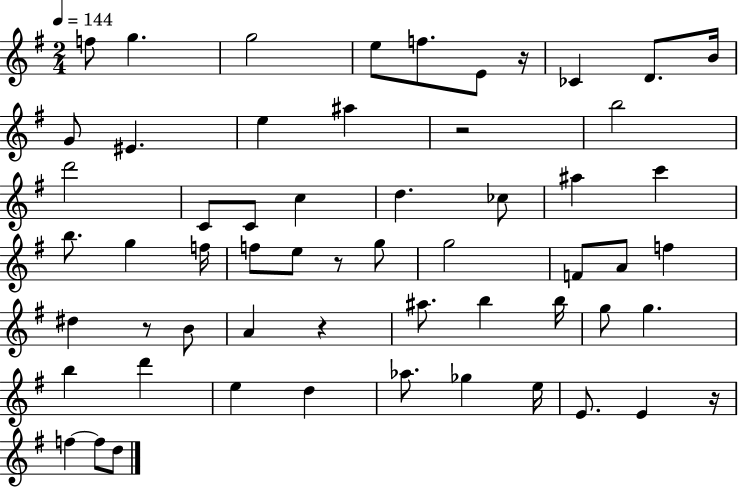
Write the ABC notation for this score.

X:1
T:
M:2/4
L:1/8
Q:1/4=144
K:G
=f g3 | g4 | e =f3/2 E z/2 | _C2 D3/2 B/2 |
G ^E3 | e2 ^a2 | z4 | b4 |
d'4 | C C c2 | d3 _c | ^a2 c'2 |
b3/2 g2 =f/2 | =f e z g | g4 | =F A =f2 |
^d2 z B | A2 z2 | ^a3/2 b2 b/2 | g g3 |
b2 d'2 | e2 d2 | _a3/2 _g2 e/2 | E3/2 E2 z/2 |
=f2- =f d |]